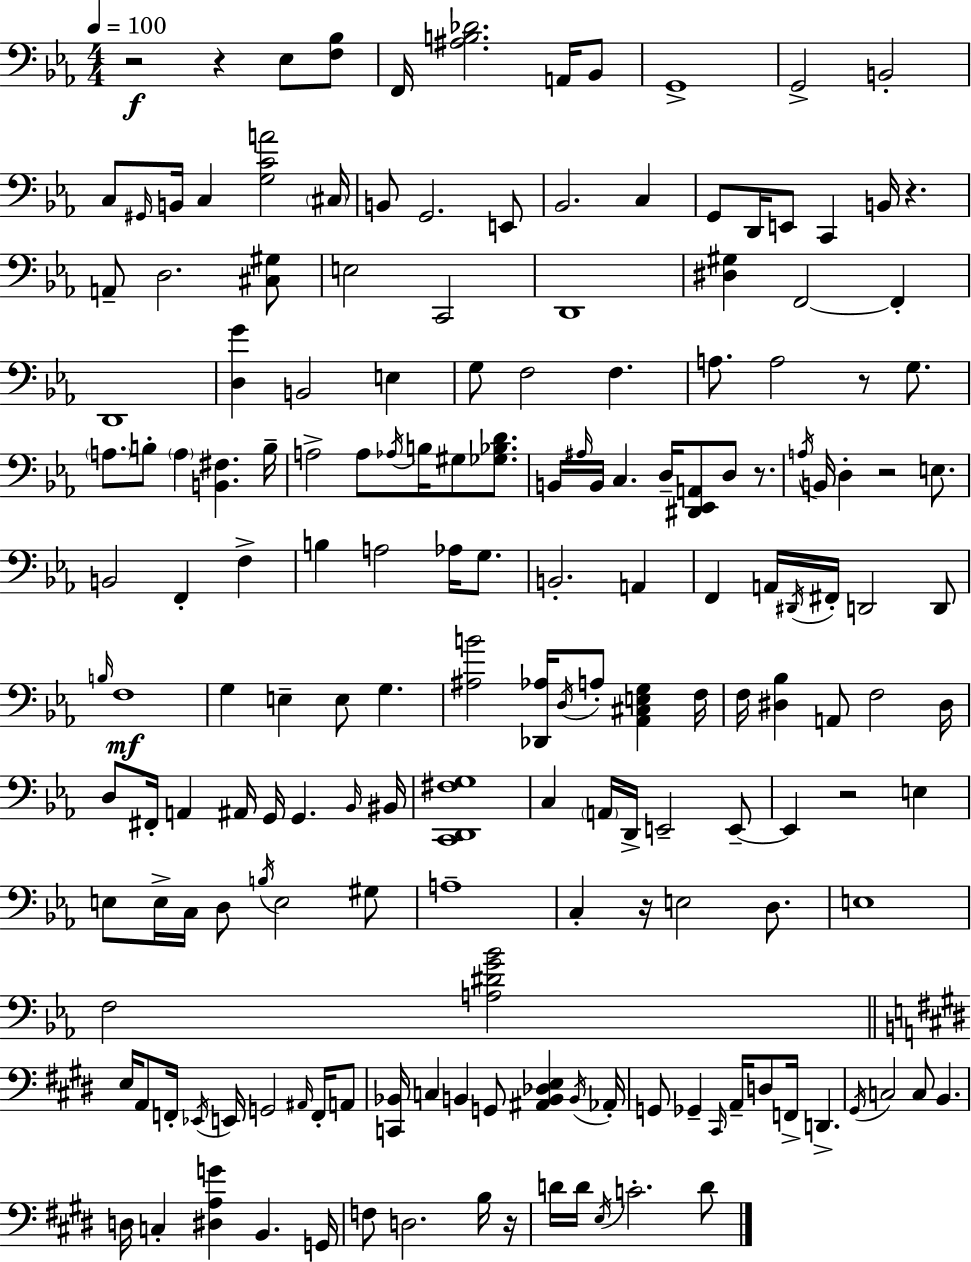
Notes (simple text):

R/h R/q Eb3/e [F3,Bb3]/e F2/s [A#3,B3,Db4]/h. A2/s Bb2/e G2/w G2/h B2/h C3/e {G#2/s} B2/s C3/q [G3,C4,A4]/h C#3/s B2/e G2/h. E2/e Bb2/h. C3/q G2/e D2/s E2/e C2/q B2/s R/q. A2/e D3/h. [C#3,G#3]/e E3/h C2/h D2/w [D#3,G#3]/q F2/h F2/q D2/w [D3,G4]/q B2/h E3/q G3/e F3/h F3/q. A3/e. A3/h R/e G3/e. A3/e. B3/e A3/q [B2,F#3]/q. B3/s A3/h A3/e {Ab3/s} B3/s G#3/e [Gb3,Bb3,D4]/e. B2/s {A#3/s} B2/s C3/q. D3/s [D#2,Eb2,A2]/e D3/e R/e. {A3/s} B2/s D3/q R/h E3/e. B2/h F2/q F3/q B3/q A3/h Ab3/s G3/e. B2/h. A2/q F2/q A2/s {D#2/s} F#2/s D2/h D2/e {B3/s} F3/w G3/q E3/q E3/e G3/q. [A#3,B4]/h [Db2,Ab3]/s {D3/s} A3/e [Ab2,C#3,E3,G3]/q F3/s F3/s [D#3,Bb3]/q A2/e F3/h D#3/s D3/e F#2/s A2/q A#2/s G2/s G2/q. {Bb2/s} B#2/s [C2,D2,F#3,G3]/w C3/q A2/s D2/s E2/h E2/e E2/q R/h E3/q E3/e E3/s C3/s D3/e {B3/s} E3/h G#3/e A3/w C3/q R/s E3/h D3/e. E3/w F3/h [A3,D#4,G4,Bb4]/h E3/s A2/e F2/s {Eb2/s} E2/s G2/h {A#2/s} F2/s A2/e [C2,Bb2]/s C3/q B2/q G2/e [A#2,B2,Db3,E3]/q {B2/s} Ab2/s G2/e Gb2/q {C#2/s} A2/s D3/e F2/s D2/q. {G#2/s} C3/h C3/e B2/q. D3/s C3/q [D#3,A3,G4]/q B2/q. G2/s F3/e D3/h. B3/s R/s D4/s D4/s {E3/s} C4/h. D4/e